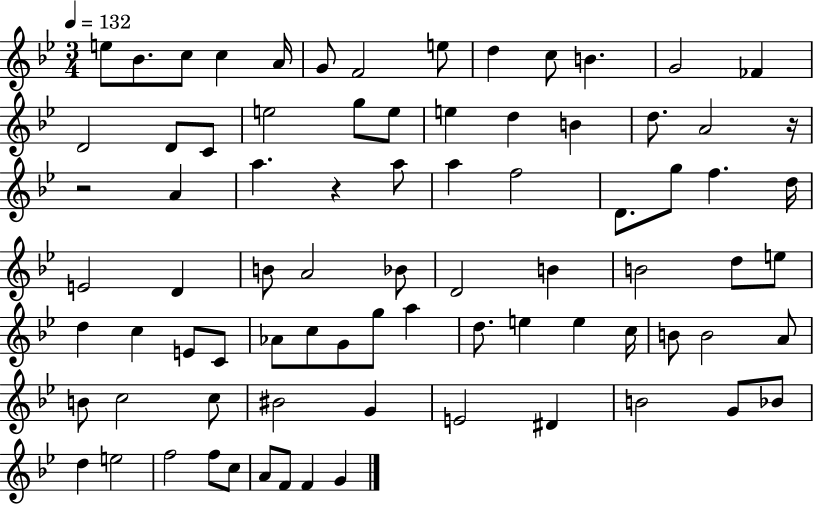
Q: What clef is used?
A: treble